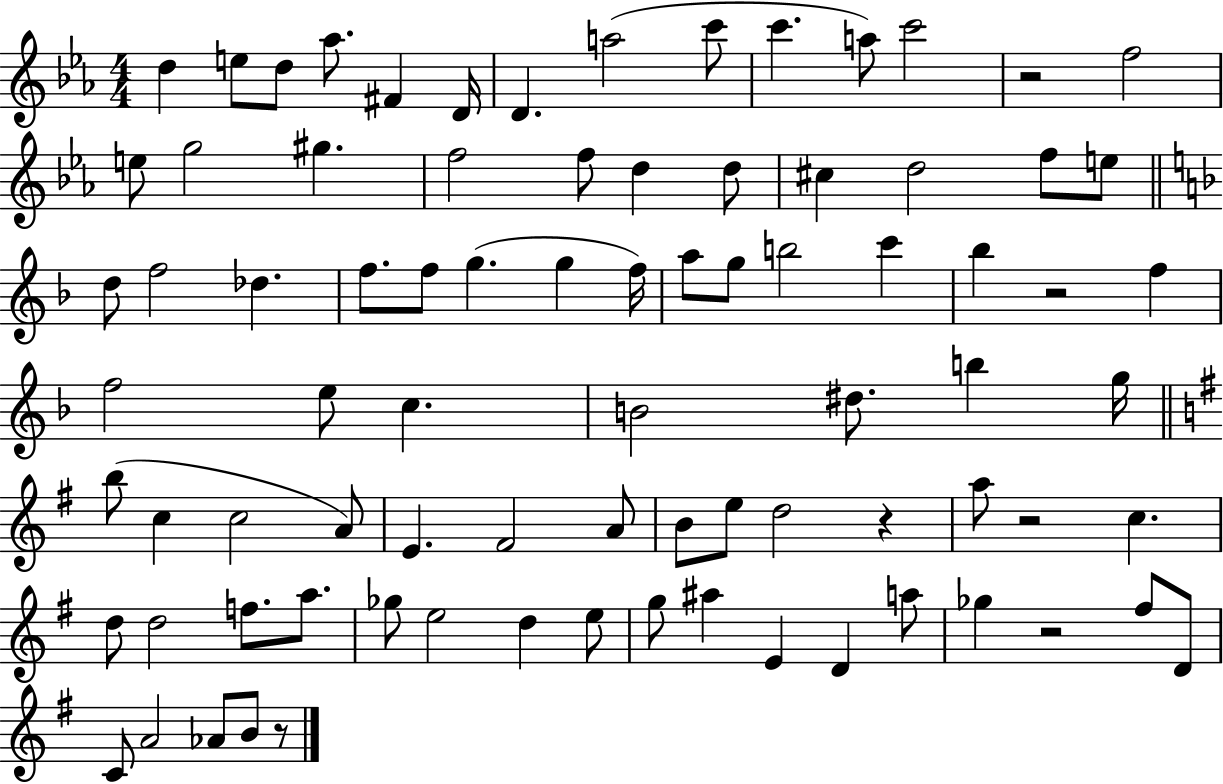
D5/q E5/e D5/e Ab5/e. F#4/q D4/s D4/q. A5/h C6/e C6/q. A5/e C6/h R/h F5/h E5/e G5/h G#5/q. F5/h F5/e D5/q D5/e C#5/q D5/h F5/e E5/e D5/e F5/h Db5/q. F5/e. F5/e G5/q. G5/q F5/s A5/e G5/e B5/h C6/q Bb5/q R/h F5/q F5/h E5/e C5/q. B4/h D#5/e. B5/q G5/s B5/e C5/q C5/h A4/e E4/q. F#4/h A4/e B4/e E5/e D5/h R/q A5/e R/h C5/q. D5/e D5/h F5/e. A5/e. Gb5/e E5/h D5/q E5/e G5/e A#5/q E4/q D4/q A5/e Gb5/q R/h F#5/e D4/e C4/e A4/h Ab4/e B4/e R/e